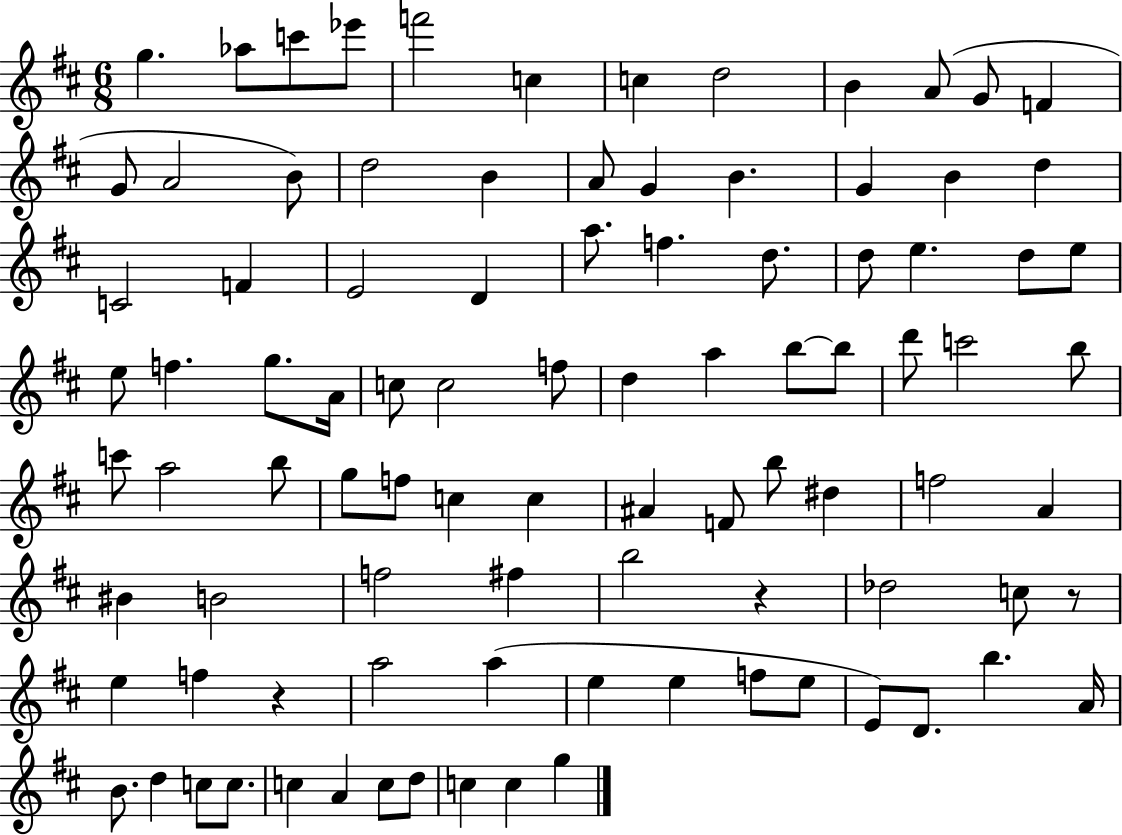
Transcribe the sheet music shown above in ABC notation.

X:1
T:
M:6/8
L:1/8
K:D
g3 _a =c' _e' | =f'4 =c2 | =c2 d4 | B2 (A G =F2 |
G A4 B) | d4 B2 | A G2 B3 | G2 B2 d2 |
=C4 =F2 | E4 D2 | a3/2 =f3 d3/2 | d e3 d e |
e =f3 g3/2 A/2 | =c =c4 =f | d2 a2 b- b | d' =c'4 b |
=c' a4 b | g =f =c2 =c2 | ^A2 =F b ^d2 | =f4 A2 |
^B2 =B4 | =f4 ^f2 | b4 z2 | _d4 =c z |
e2 =f2 z2 | a4 (a2 | e2 e2 =f e | E) D3/2 b3 A/2 |
B3/2 d2 =c =c3/2 | =c2 A2 =c d | =c2 =c2 g2 |]